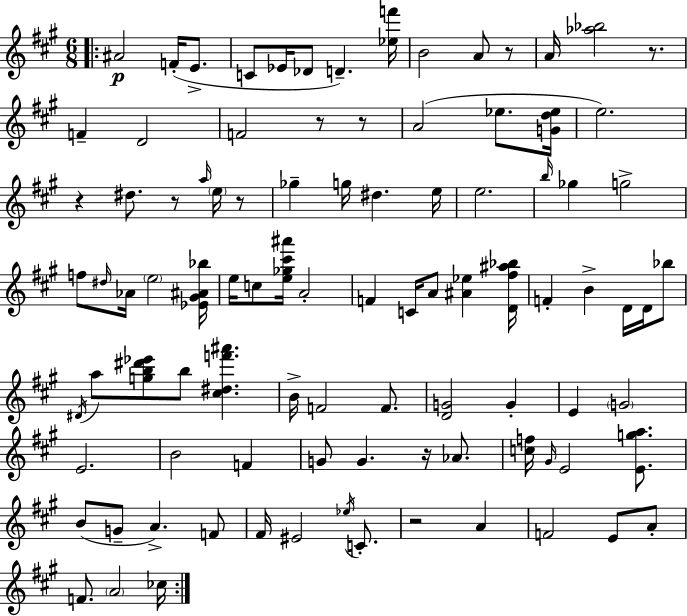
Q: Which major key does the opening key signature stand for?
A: A major